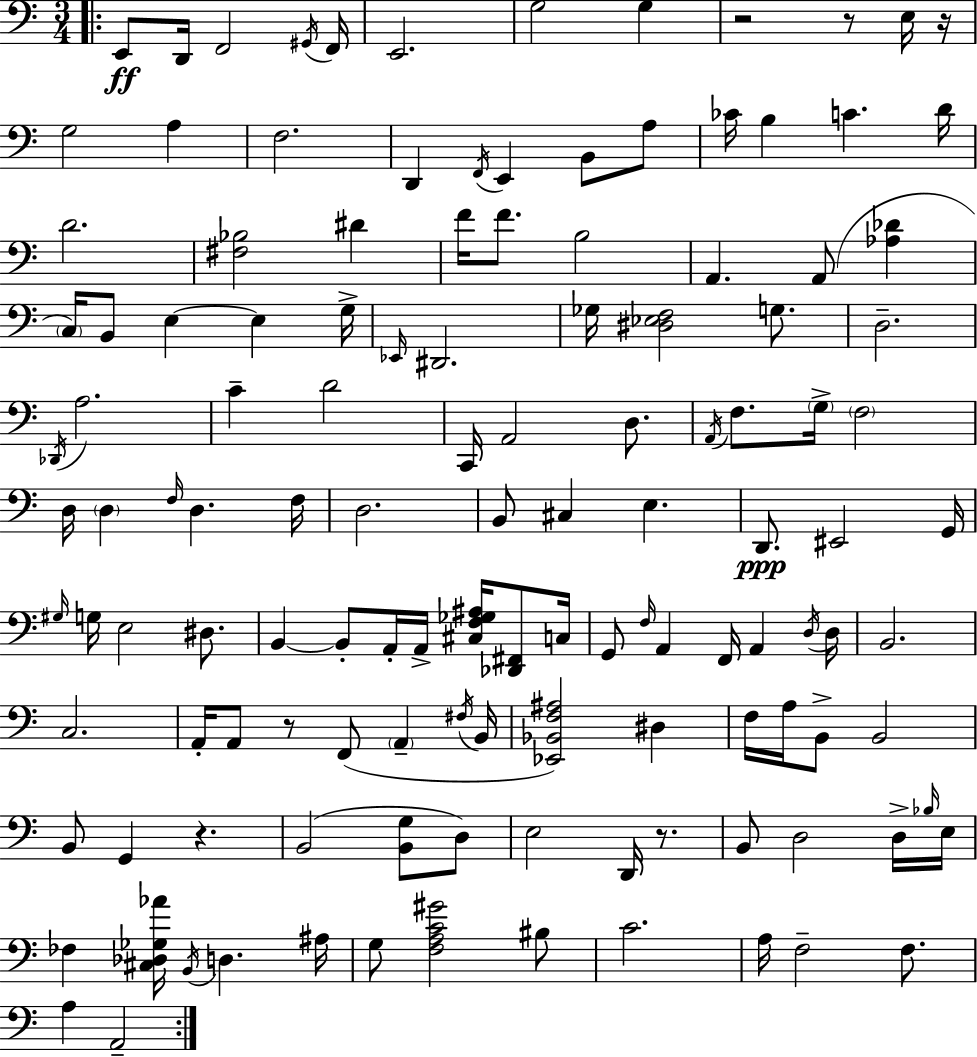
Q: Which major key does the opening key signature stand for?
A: C major